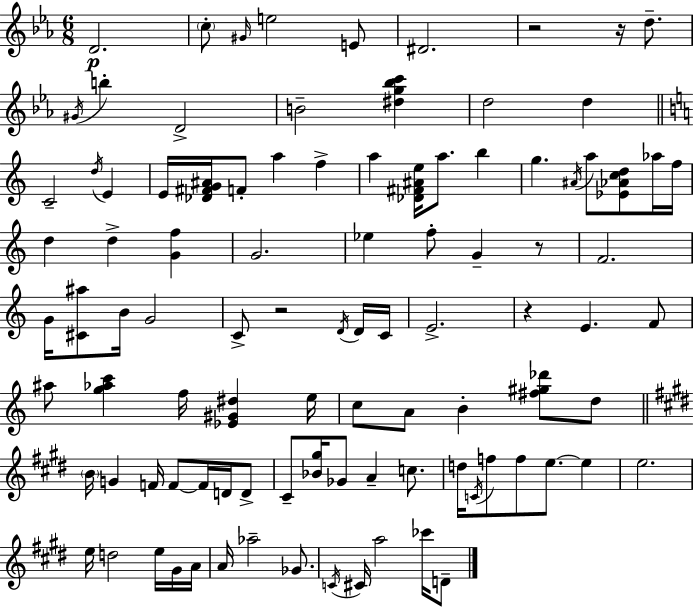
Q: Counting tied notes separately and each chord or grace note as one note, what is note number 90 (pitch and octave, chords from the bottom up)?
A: C#4